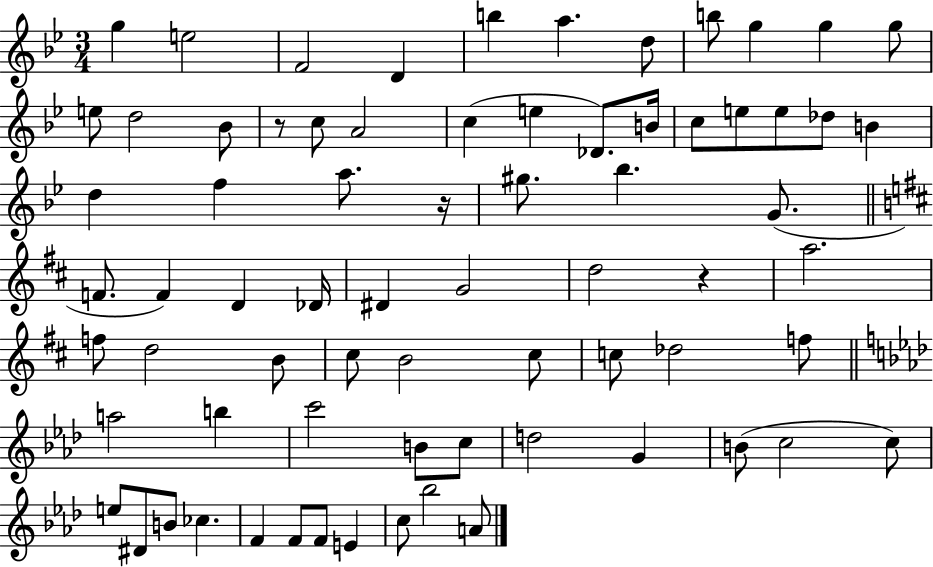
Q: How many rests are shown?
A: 3